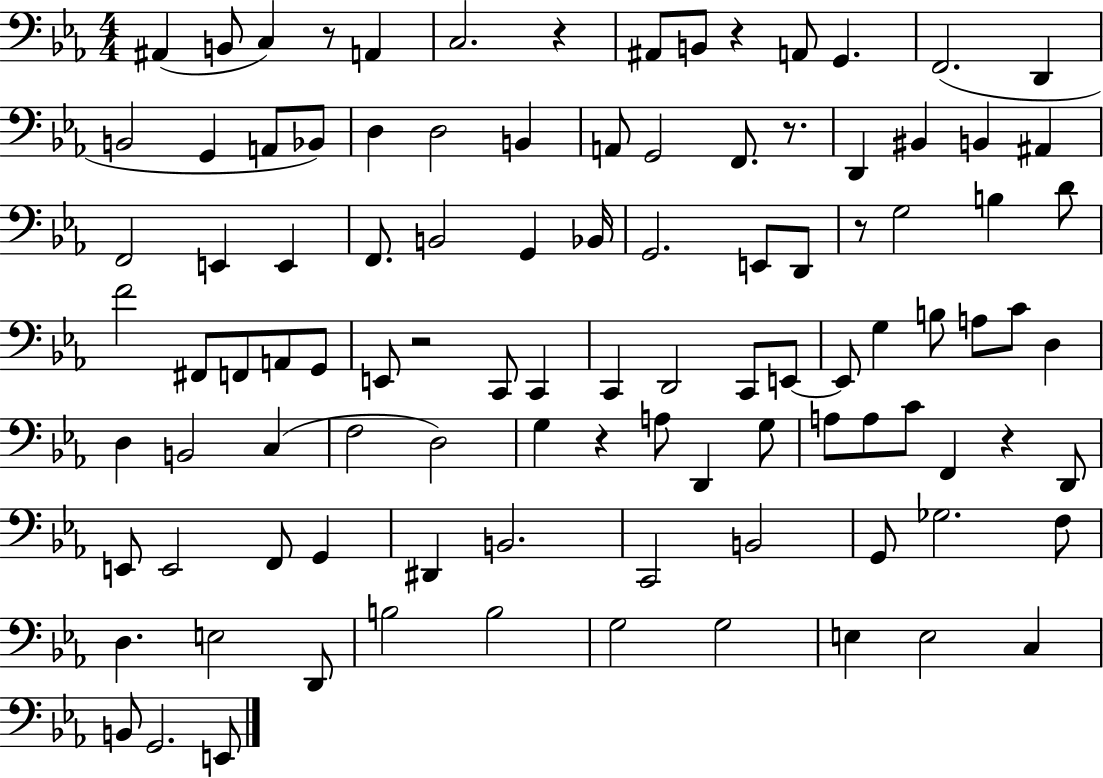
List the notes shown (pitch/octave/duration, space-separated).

A#2/q B2/e C3/q R/e A2/q C3/h. R/q A#2/e B2/e R/q A2/e G2/q. F2/h. D2/q B2/h G2/q A2/e Bb2/e D3/q D3/h B2/q A2/e G2/h F2/e. R/e. D2/q B#2/q B2/q A#2/q F2/h E2/q E2/q F2/e. B2/h G2/q Bb2/s G2/h. E2/e D2/e R/e G3/h B3/q D4/e F4/h F#2/e F2/e A2/e G2/e E2/e R/h C2/e C2/q C2/q D2/h C2/e E2/e E2/e G3/q B3/e A3/e C4/e D3/q D3/q B2/h C3/q F3/h D3/h G3/q R/q A3/e D2/q G3/e A3/e A3/e C4/e F2/q R/q D2/e E2/e E2/h F2/e G2/q D#2/q B2/h. C2/h B2/h G2/e Gb3/h. F3/e D3/q. E3/h D2/e B3/h B3/h G3/h G3/h E3/q E3/h C3/q B2/e G2/h. E2/e